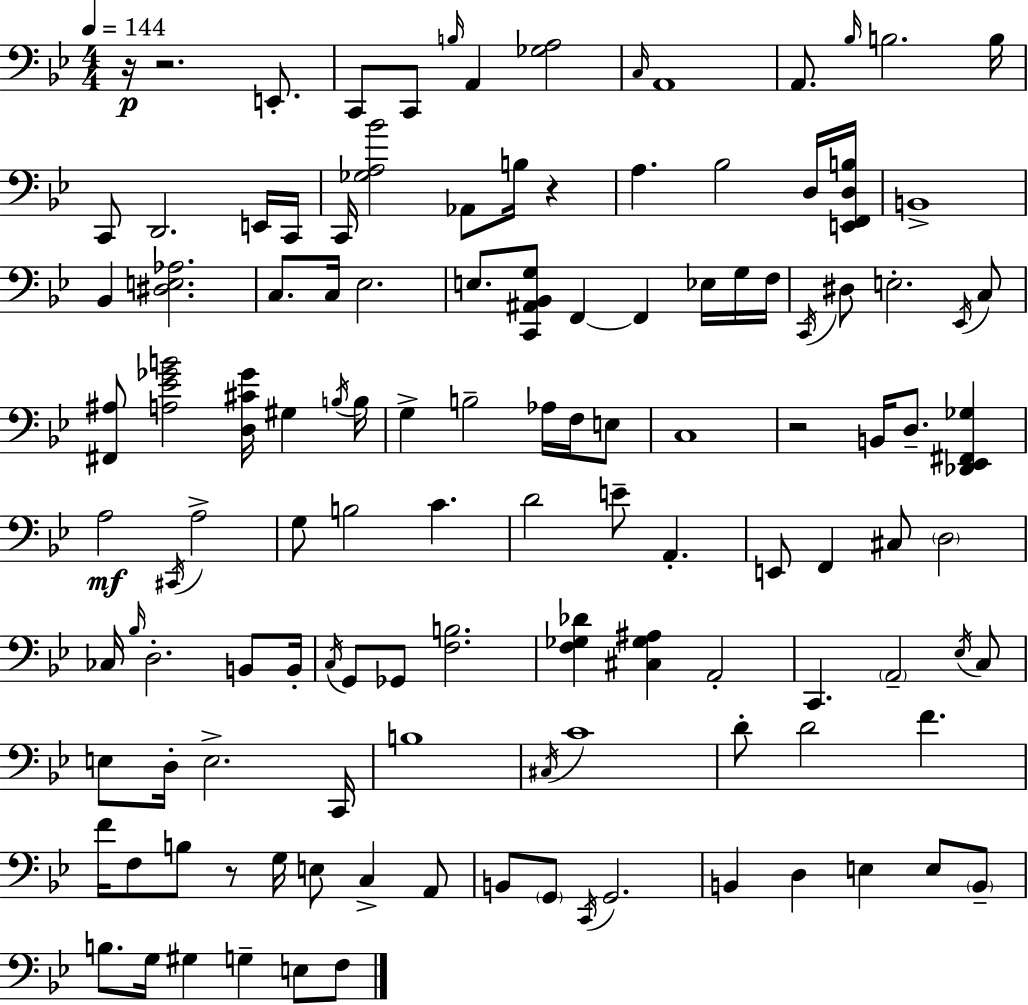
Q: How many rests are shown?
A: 5